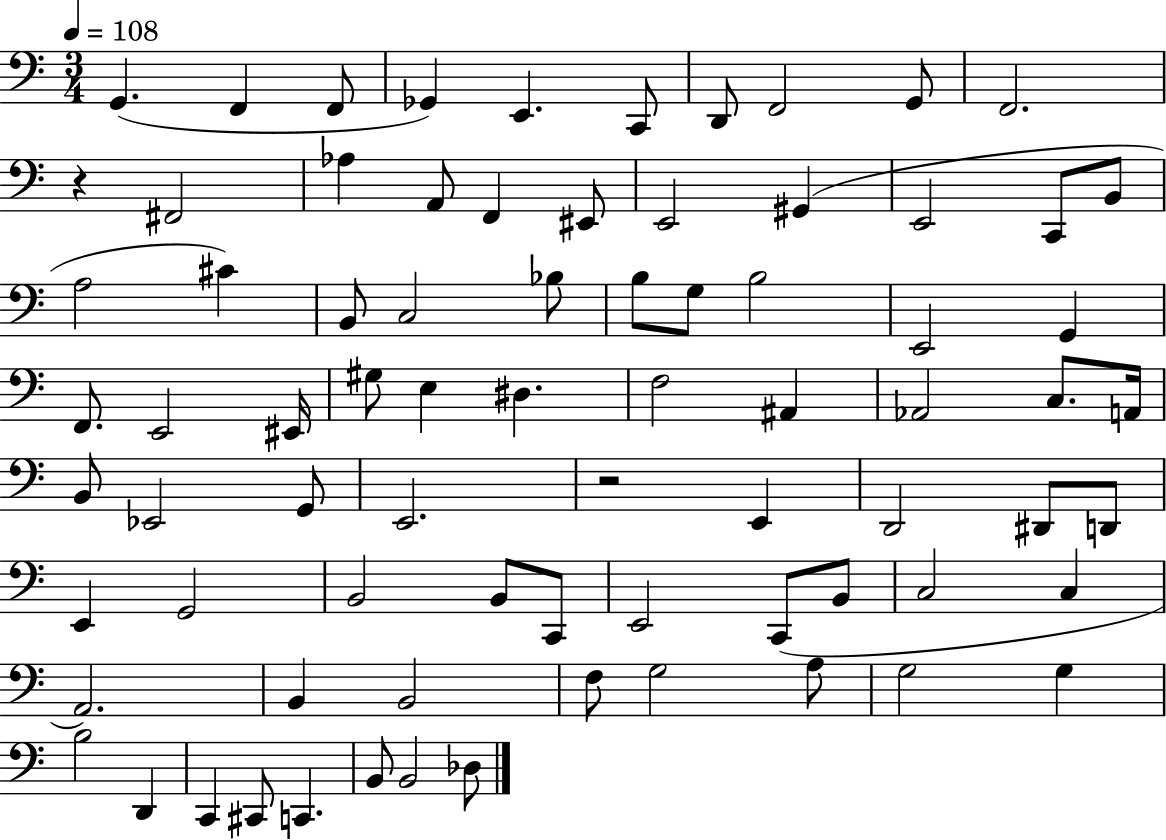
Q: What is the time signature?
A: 3/4